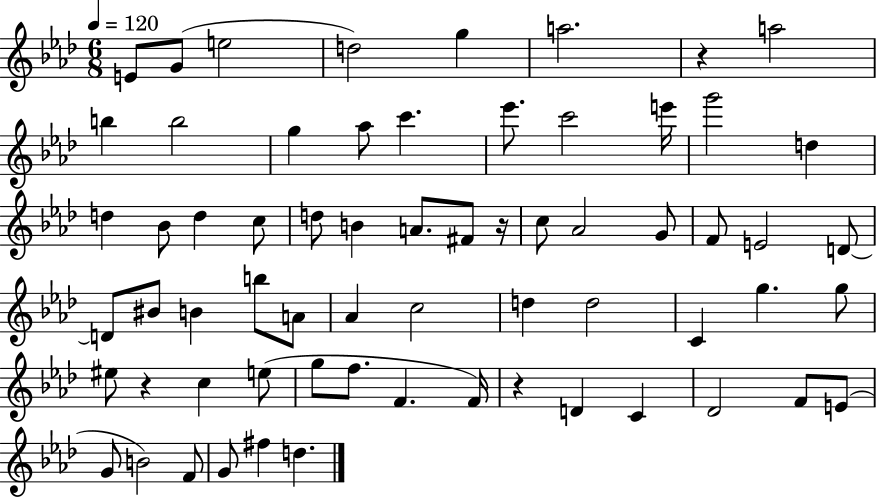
E4/e G4/e E5/h D5/h G5/q A5/h. R/q A5/h B5/q B5/h G5/q Ab5/e C6/q. Eb6/e. C6/h E6/s G6/h D5/q D5/q Bb4/e D5/q C5/e D5/e B4/q A4/e. F#4/e R/s C5/e Ab4/h G4/e F4/e E4/h D4/e D4/e B#4/e B4/q B5/e A4/e Ab4/q C5/h D5/q D5/h C4/q G5/q. G5/e E#5/e R/q C5/q E5/e G5/e F5/e. F4/q. F4/s R/q D4/q C4/q Db4/h F4/e E4/e G4/e B4/h F4/e G4/e F#5/q D5/q.